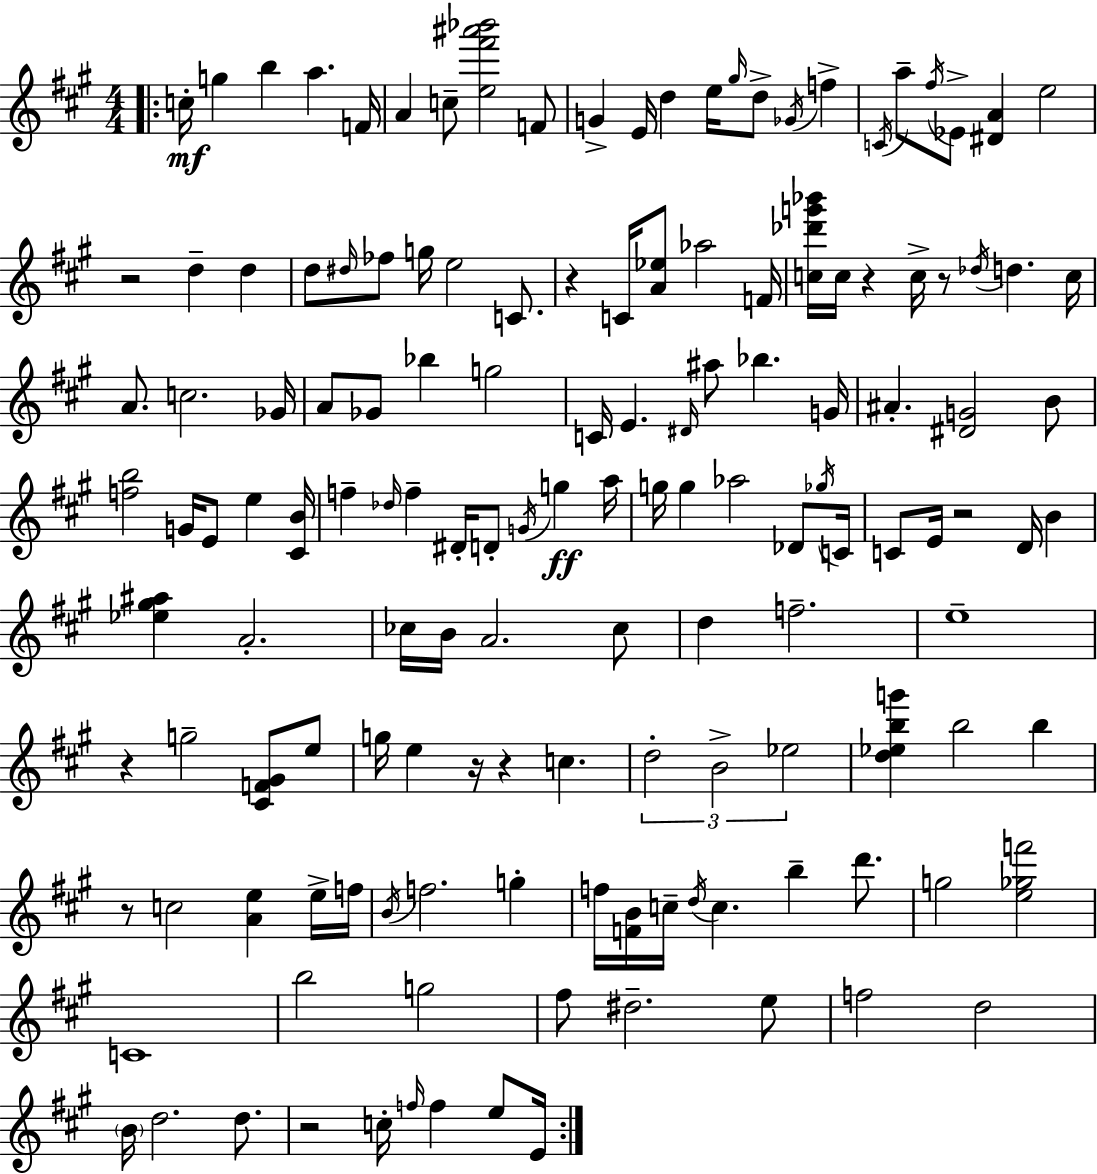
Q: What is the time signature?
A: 4/4